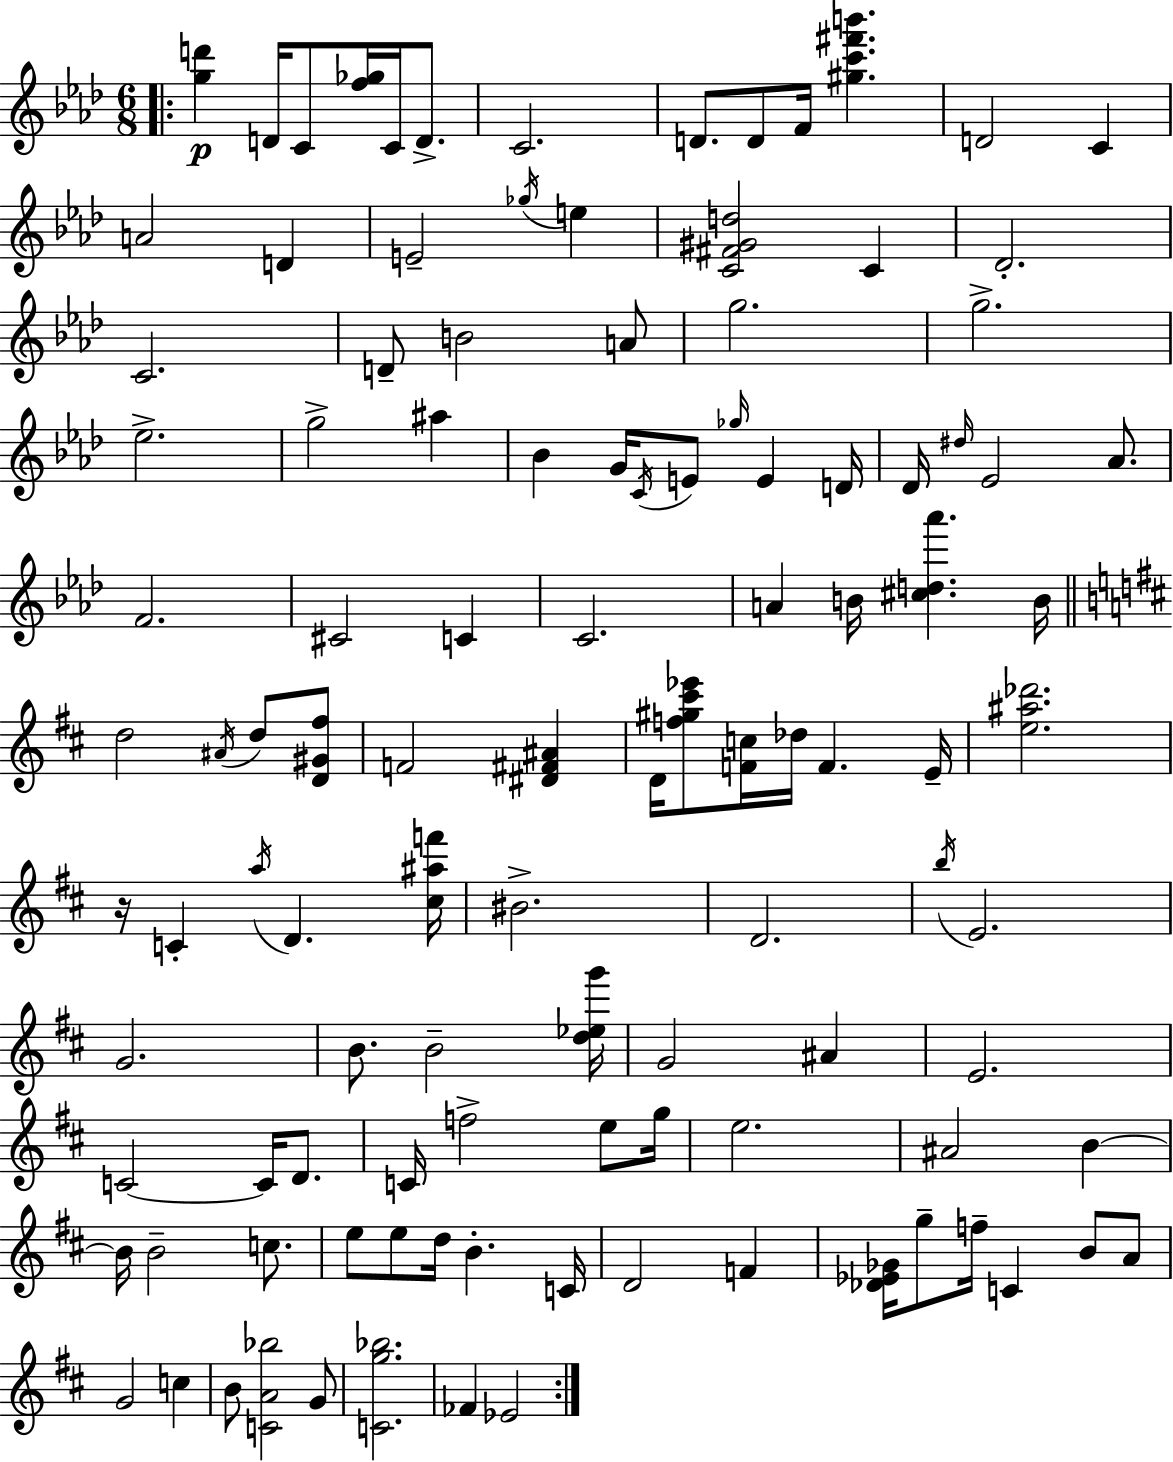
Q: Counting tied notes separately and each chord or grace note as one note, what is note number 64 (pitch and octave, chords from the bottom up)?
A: A5